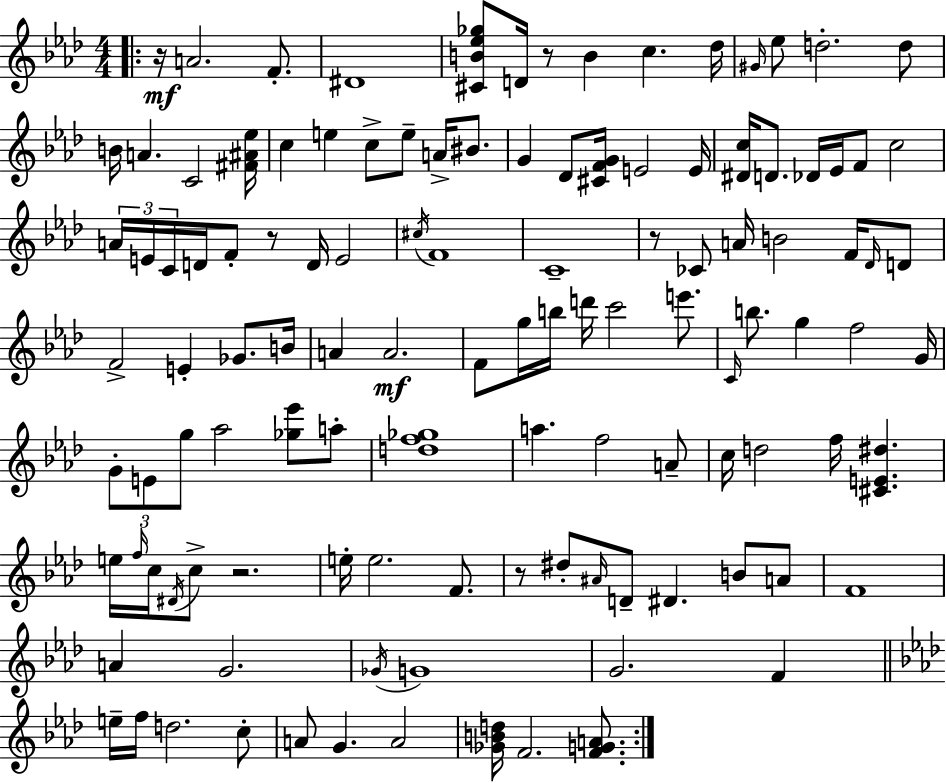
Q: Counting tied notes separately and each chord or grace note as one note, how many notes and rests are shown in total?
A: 117